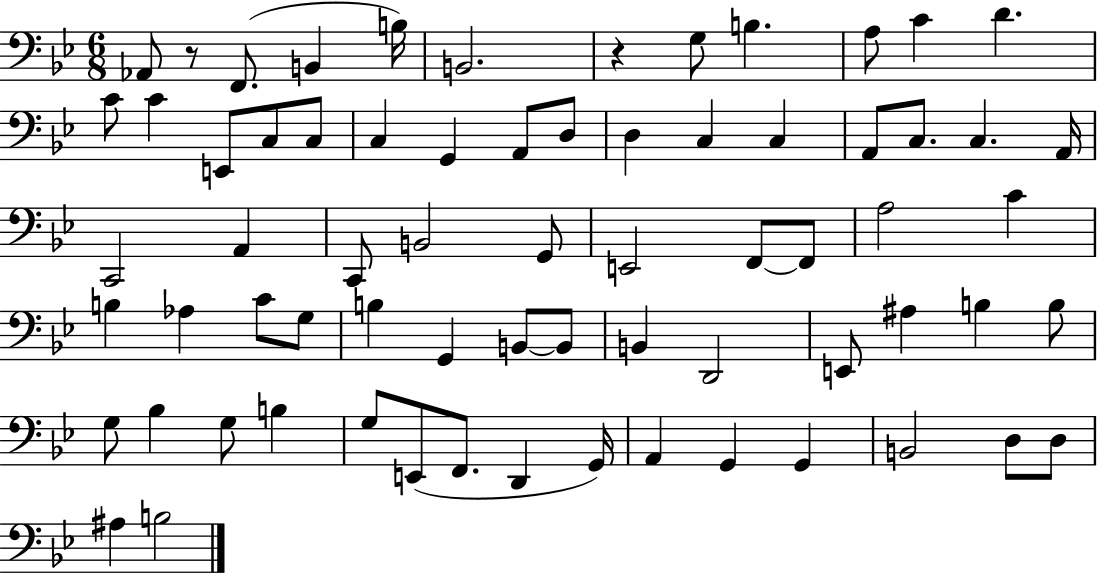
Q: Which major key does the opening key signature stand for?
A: Bb major